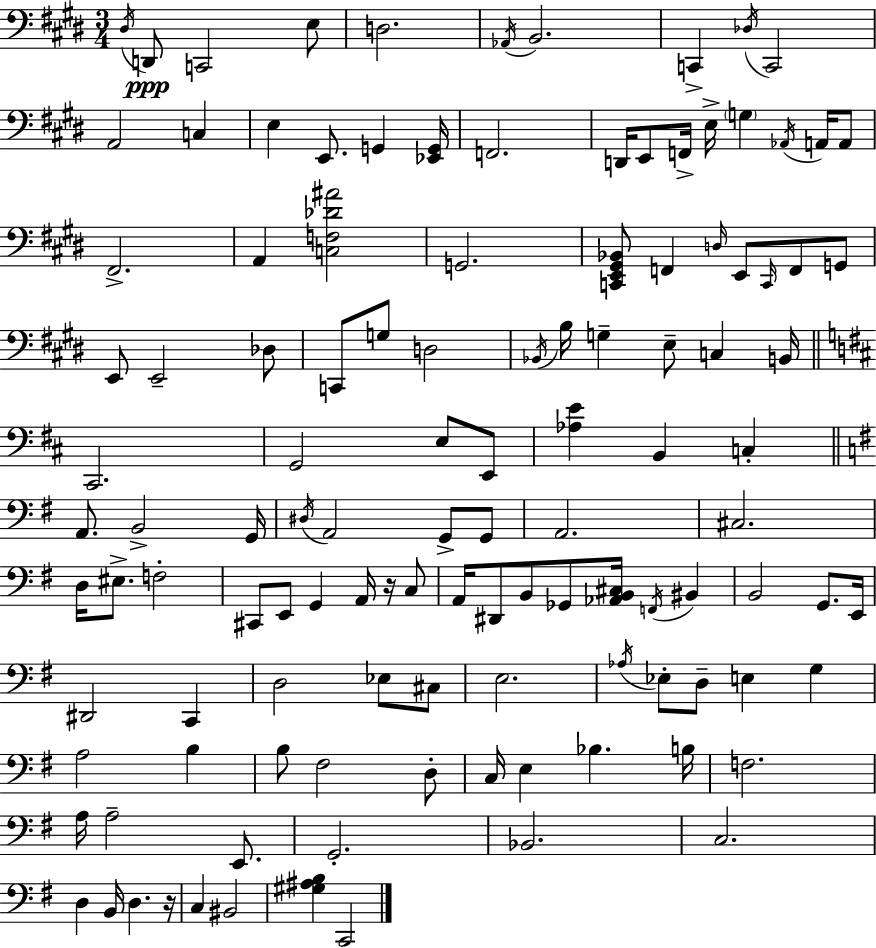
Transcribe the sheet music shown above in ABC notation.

X:1
T:
M:3/4
L:1/8
K:E clef=bass
{/D,/2} !ppp!=D,, =C,,4 E, | =D,6 | {/_A,,/2} B,,6 | !accent!=C,,2 {/_D,/2} =C,,4 |
A,,4 =C,2 | E,2 E,,3/2 =G,,2 [_E,,=G,,]/2 | =F,,6 | =D,,/2 E,, !accent!=F,,/2 !accent!E,/2 =G,2 {/_A,,/2} =A,,/2 =A,, |
!accent!F,,6 | A,,2 [=C,=F,_D^A]4 | =G,,6 | [=C,,E,,G,,_B,,] =F,,2 {=D,/2} E,, {=C,,/2} =F,, =G,, |
E,, !tenuto!E,,4 _D, | =C,, =G, =D,4 | {/_B,,/2} =B,/2 !tenuto!=G,2 !tenuto!E, =C,2 =B,,/2 ||
K:D clef=bass
C,,6 | G,,4 E, E,, | [_A,E]2 B,,2 .=C,2 ||
K:G clef=bass
A,,3/2 !accent!B,,4 G,,/2 | {/^D,/2} A,,4 !accent!G,, G,, | A,,6 | ^C,6 |
D,/2 !accent!^E,3/2 .=F,4 | ^C,, E,, G,,2 A,,/2 z/2 =C, | A,,/2 ^D,, B,, _G,, [_A,,B,,^C,]/2 {/=F,,/2} ^B,,2 | B,,4 G,,3/2 E,,/2 |
^D,,4 C,,2 | D,4 _E, ^C, | E,6 | {/_A,/2} ._E, !tenuto!D, =E,2 G,2 |
A,4 B,2 | B, F,4 .D, | C,/2 E,2 _B,3 =B,/2 | =F,6 |
A,/2 !tenuto!A,4 E,,3/2 | .G,,6 | _B,,6 | C,6 |
D,2 B,,/2 D,3 z/2 | C,2 ^B,,4 | [^G,^A,B,]2 C,,4 |]